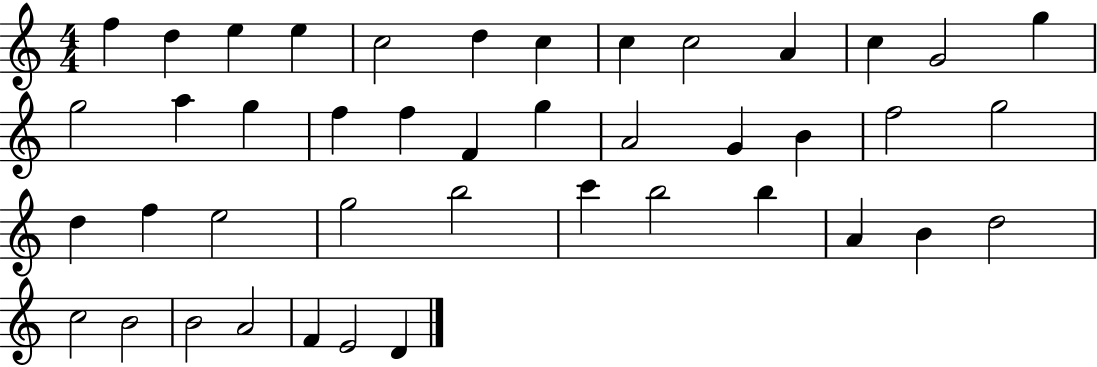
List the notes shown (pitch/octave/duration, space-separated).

F5/q D5/q E5/q E5/q C5/h D5/q C5/q C5/q C5/h A4/q C5/q G4/h G5/q G5/h A5/q G5/q F5/q F5/q F4/q G5/q A4/h G4/q B4/q F5/h G5/h D5/q F5/q E5/h G5/h B5/h C6/q B5/h B5/q A4/q B4/q D5/h C5/h B4/h B4/h A4/h F4/q E4/h D4/q